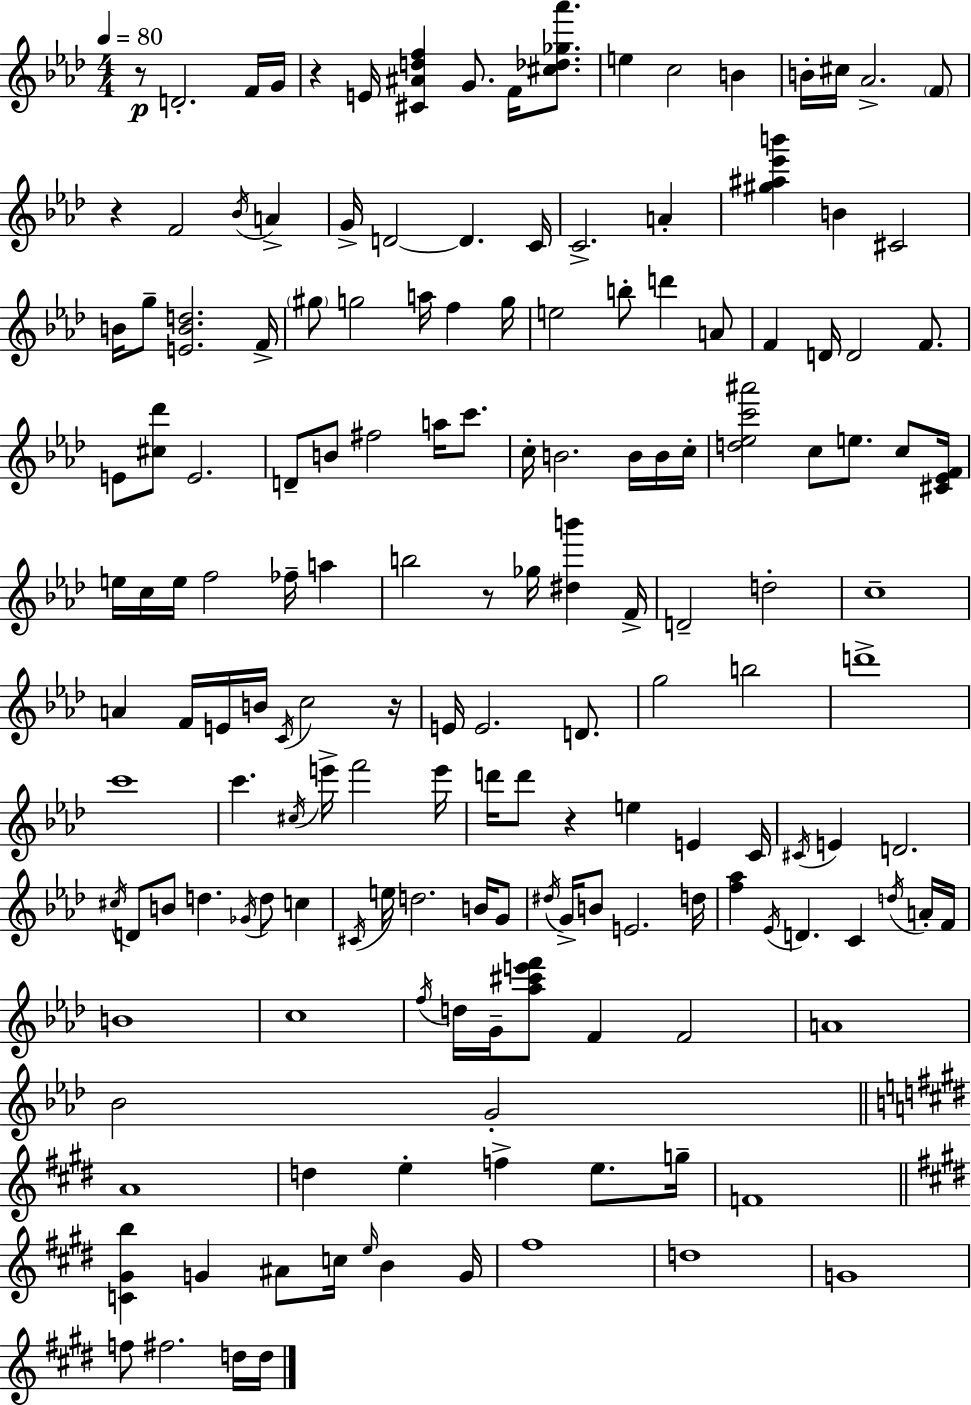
X:1
T:
M:4/4
L:1/8
Q:1/4=80
K:Fm
!p!z .=D6 F/2 G/2 | z2 =E/2 [^C^A=df]2 G3/2 F/2 [^c_d_g_a']3/2 | =e2 c4 =B2 | .=B/2 ^c/2 !accent!A6 F |
z2 F4 {/B/2} !accent!=A2 | !accent!G/2 =D4- =D3 C/2 | !accent!C6 .=A2 | [^g^ae'=b']2 =B2 ^C4 |
=B/2 !tenuto!g [=E=B=d]6 !accent!F/2 | ^g =g4 =a/2 f2 =g/2 | =e4 .=b =d'2 =A | F2 =D/2 =D4 F3/2 |
=E [^cd'] =E6 | !tenuto!=D =B ^f4 =a/2 c'3/2 | .c/2 =B6 =B/2 =B/2 .c/2 | [=dec'^a']4 c =e3/2 c [^C_EF]/2 |
=e/2 c/2 =e/2 f4 !tenuto!_f/2 =a2 | =b4 z _g/2 [^d=b']2 !accent!F/2 | !tenuto!=D4 .=d4 | !tenuto!c8 |
=A2 F/2 =E/2 =B/2 {/C/2} c4 z/2 | =E/2 =E6 =D3/2 | g4 =b4 | !accent!=d'8 |
c'8 | c'3 {/^c/2} !accent!=e'/2 f'4 =e'/2 | =d'/2 =d' z2 =e2 =E2 C/2 | {/^C/2} =E2 =D6 |
{/^c/2} =D =B =d3 {/_G/2} =d =c2 | {/^C/2} =e/2 =d6 =B/2 G | {/^d/2} !accent!G/2 =B =E6 =d/2 | [fa]2 {/E/2} =D3 C2 {/=d/2} .=A/2 F/2 |
=B8 | c8 | {/f/2} =d/2 !tenuto!G/2 [a^c'=e'f'] F2 F4 | =A8 |
B4 .G4 ||
K:E
A8 | =d2 .e2 !accent!=f2 e3/2 !tenuto!=g/2 | =F8 ||
K:E
[=CGb]2 =G2 ^A =c/2 {e/2} B2 =G/2 | f8 | =d8 | =G8 |
=f ^f6 =d/2 =d/2 |]